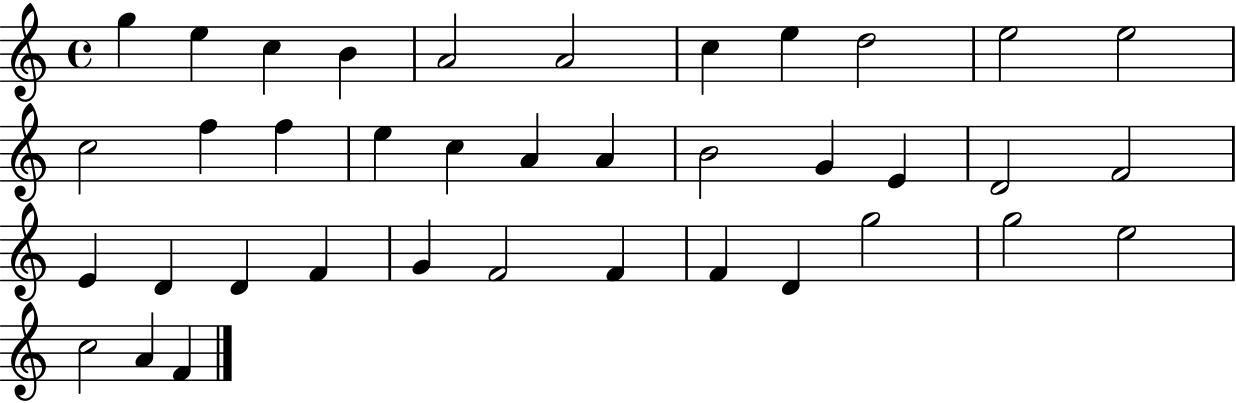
X:1
T:
M:C
L:1/8
K:C
g2 e2 c2 B2 | A4 A4 | c2 e2 d4 | e4 e4 |
c4 f2 f2 | e2 c2 A2 A2 | B4 G2 E2 | D4 F4 |
E2 D2 D2 F2 | G2 F4 F2 | F2 D2 g4 | g4 e4 |
c4 A2 F2 |]